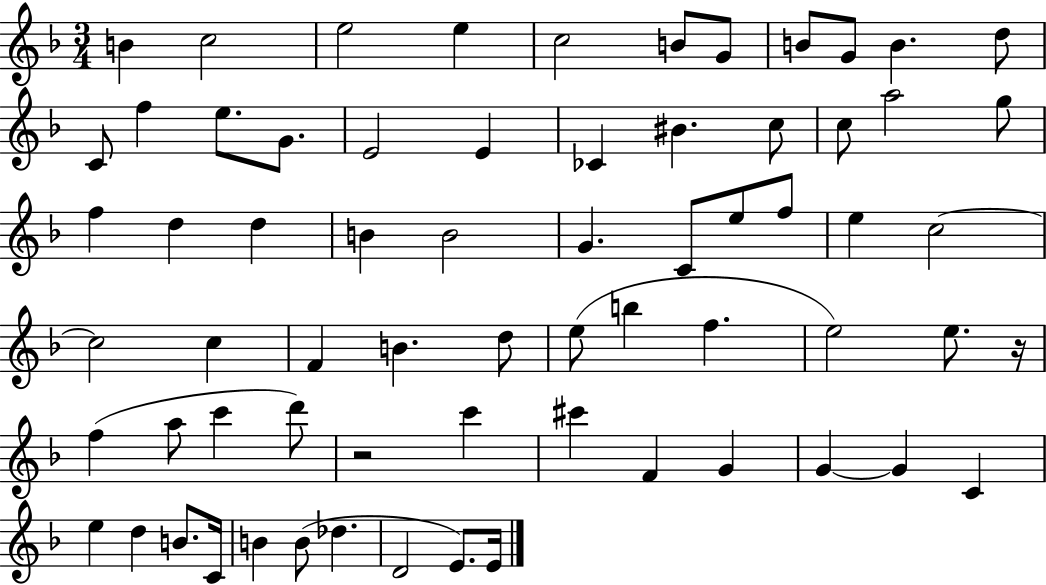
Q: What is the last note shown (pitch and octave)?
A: E4